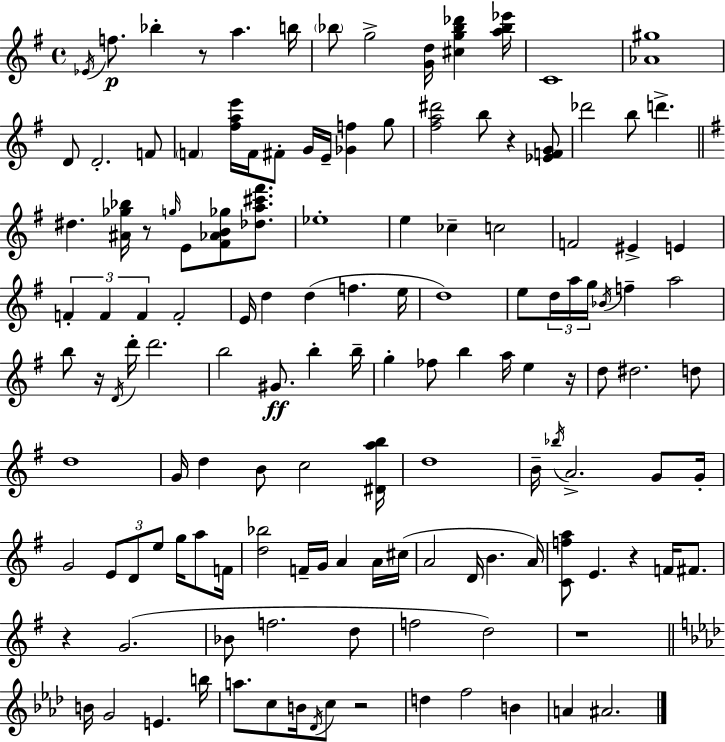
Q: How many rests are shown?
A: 9